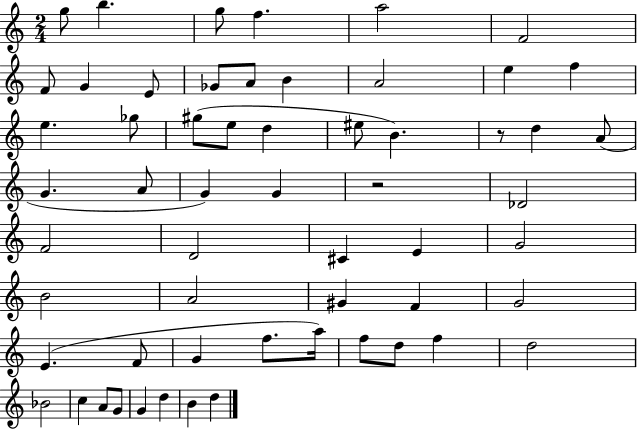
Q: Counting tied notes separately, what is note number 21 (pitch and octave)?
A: E#5